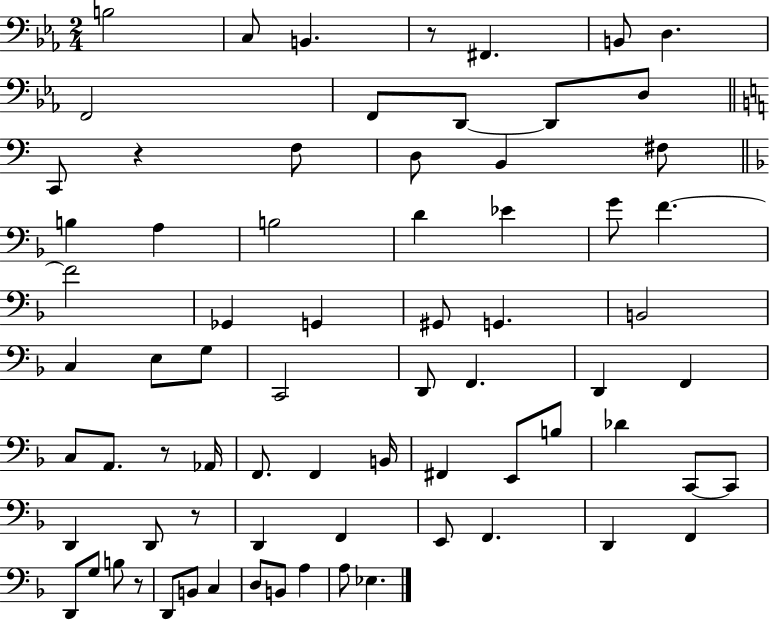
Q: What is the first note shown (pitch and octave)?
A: B3